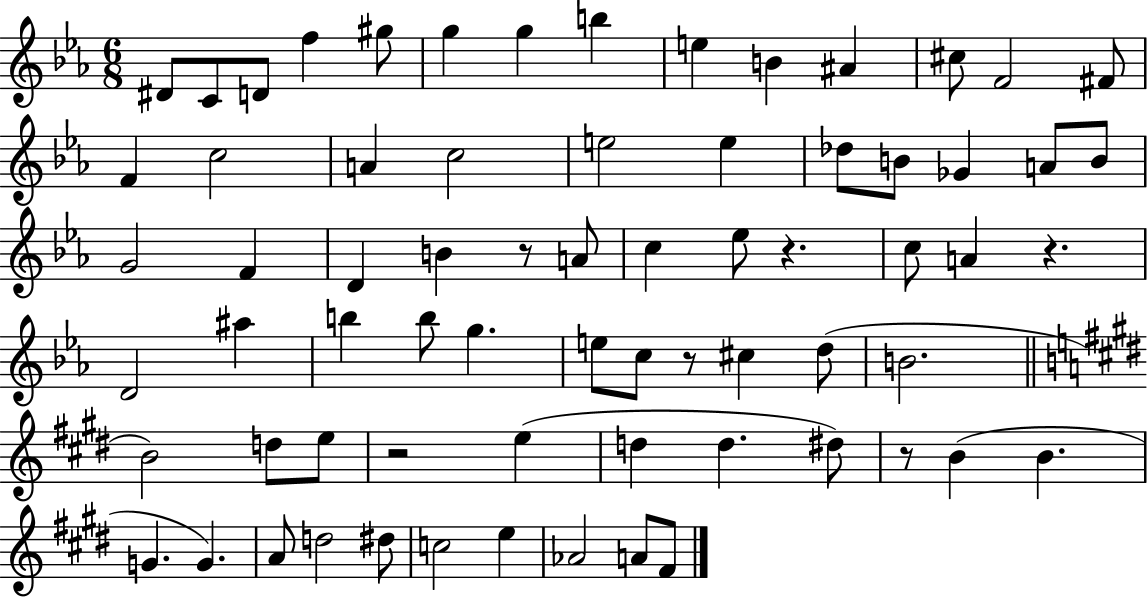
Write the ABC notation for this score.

X:1
T:
M:6/8
L:1/8
K:Eb
^D C =D f2 ^g | g2 g2 =b2 | =e2 =B2 ^A2 | ^c F4 ^F |
F2 c4 | =A2 c4 | =e4 =e2 | _d =B _G2 =A =B |
G4 F2 | D2 =B2 z =A | c2 e z3 | c =A2 z3 |
D4 ^a2 | =b2 =b g3 | =e c z ^c2 (d | =B6 ||
K:E
B4) =d e | z4 (e2 | =d2 =d3 ^d) | z (B2 B3 |
=G3 =G3) | A =d4 ^d | =c4 e2 | _A4 =A F |]